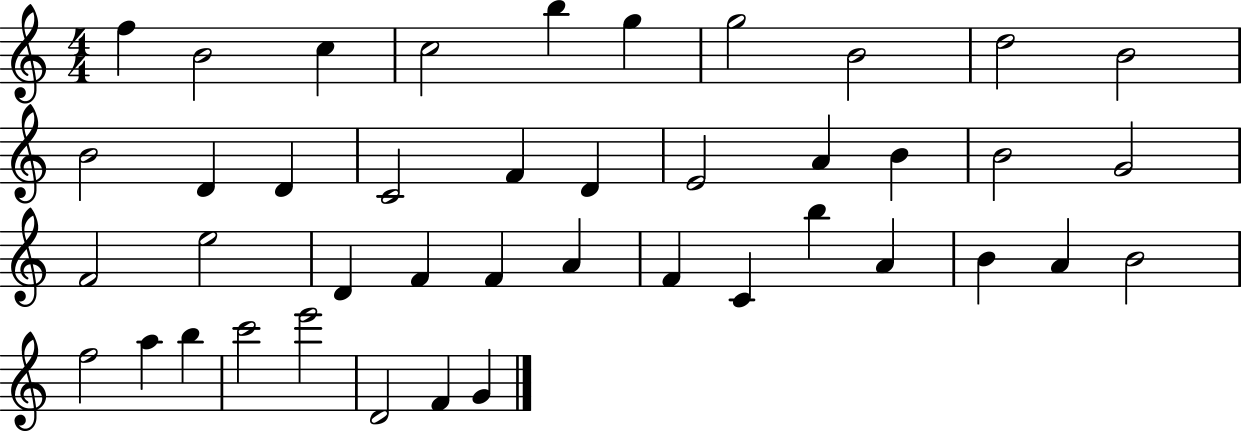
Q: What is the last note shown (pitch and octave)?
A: G4